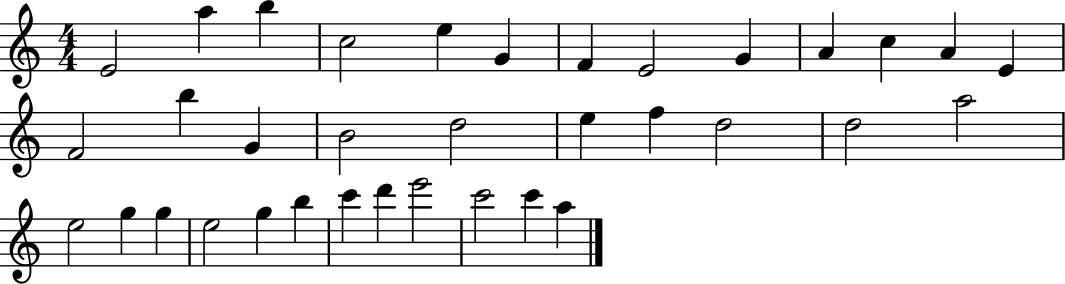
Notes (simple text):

E4/h A5/q B5/q C5/h E5/q G4/q F4/q E4/h G4/q A4/q C5/q A4/q E4/q F4/h B5/q G4/q B4/h D5/h E5/q F5/q D5/h D5/h A5/h E5/h G5/q G5/q E5/h G5/q B5/q C6/q D6/q E6/h C6/h C6/q A5/q